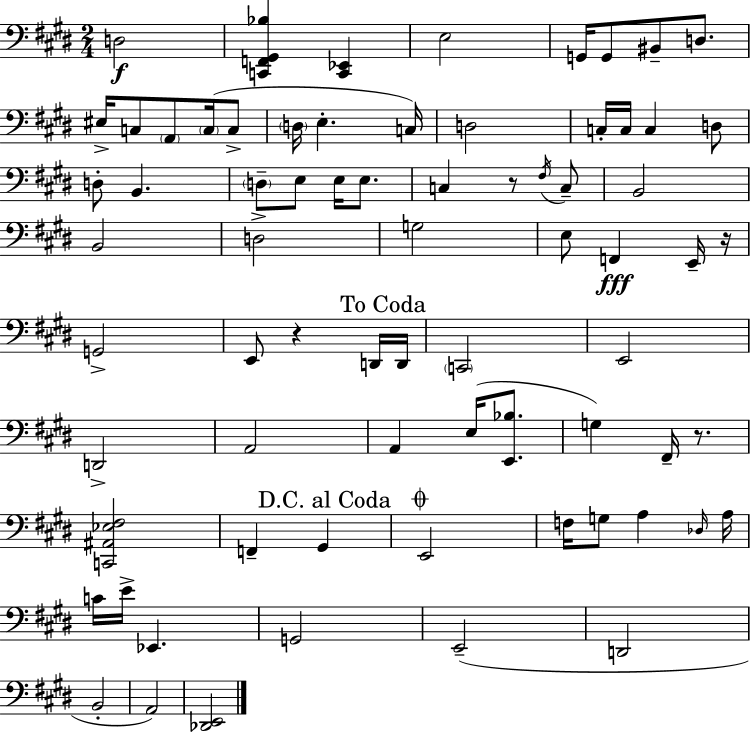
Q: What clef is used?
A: bass